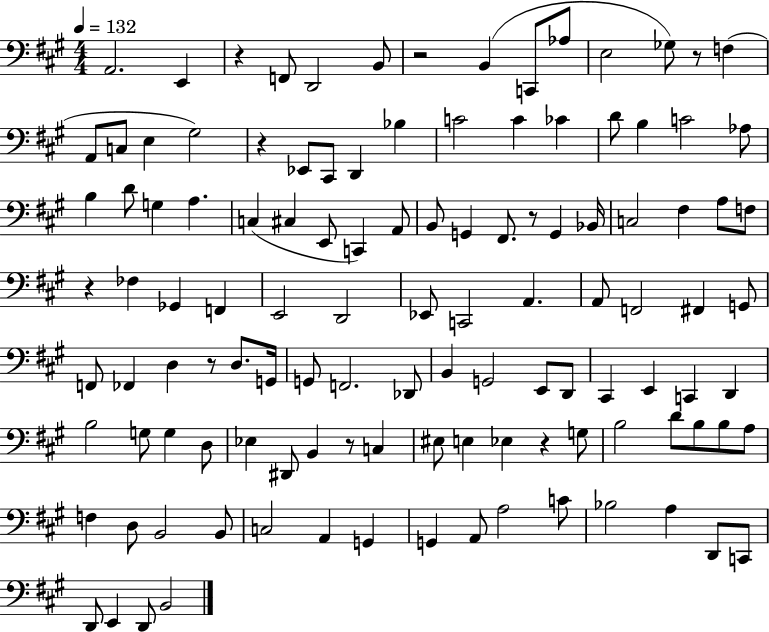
X:1
T:
M:4/4
L:1/8
Q:1/4=132
K:A clef=bass
A,,6 E,,2 | z2 =F,, D,,4 B,, | z4 (B,,2 =C,, _A, | E,4 _G,) z (=F,2 |
A,, =C, E,2 G,4) | z2 _E,, C,, D,,2 _B,2 | =C4 =C2 _C2 | D B,2 =C4 _A, |
B,2 D =G,2 A,3 | (=C,2 ^C,2 E,, =C,,2) A,, | B,, =G,,2 F,,3/2 z =G,,2 _B,,/2 | =C,4 F,2 A, =F, |
z2 _F,2 _G,,2 =F,,2 | E,,4 D,,4 | _E,, =C,,4 A,,3 | A,, =F,,4 ^F,,2 =G,, |
=F,, _F,,2 D,2 z D,3/2 =G,,/2 | =G,, =F,,6 _D,, | B,,2 =G,,4 E,, D,, | C,,2 E,,2 =C,,2 D,,2 |
B,4 =G, =G,2 D, | _E,2 ^D,, B,,2 z =C,2 | ^E, =E,2 _E,2 z2 =G, | B,4 D B, B, A, |
=F,2 D, B,,4 B,, | =C,4 A,,2 =G,,2 | =G,,2 A,, A,4 =C | _B,4 A,2 D,, =C,, |
D,, E,,2 D,, B,,4 |]